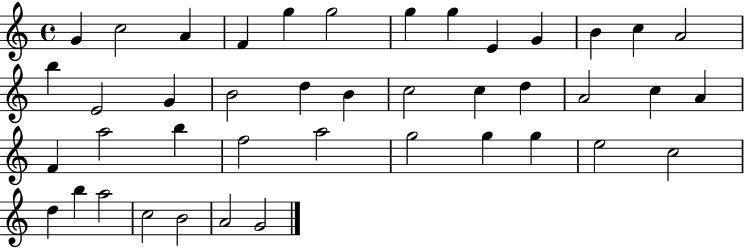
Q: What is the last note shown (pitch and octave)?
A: G4